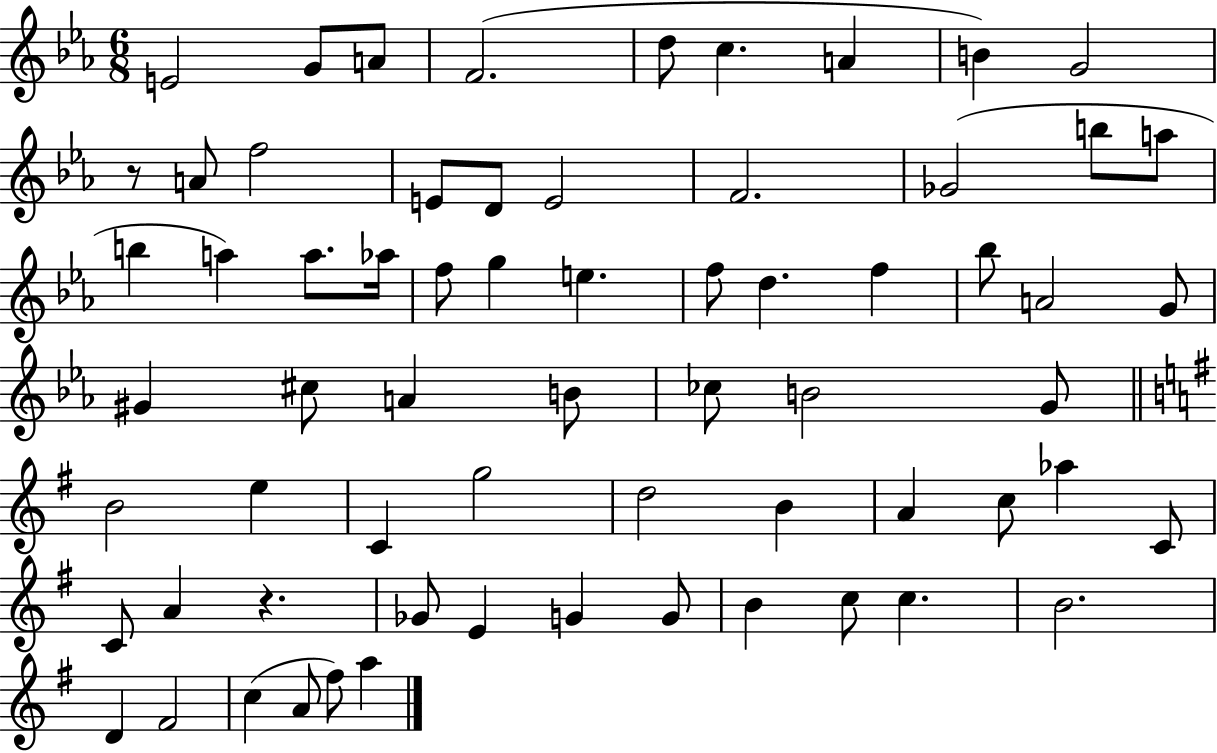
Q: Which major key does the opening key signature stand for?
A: Eb major